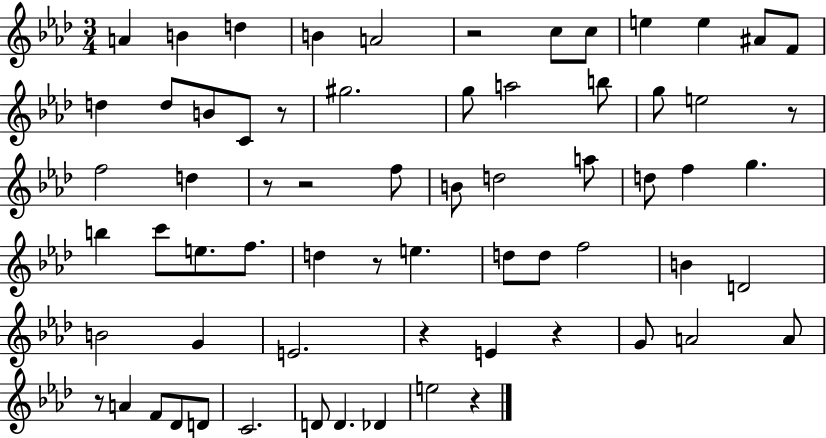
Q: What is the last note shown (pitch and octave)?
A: E5